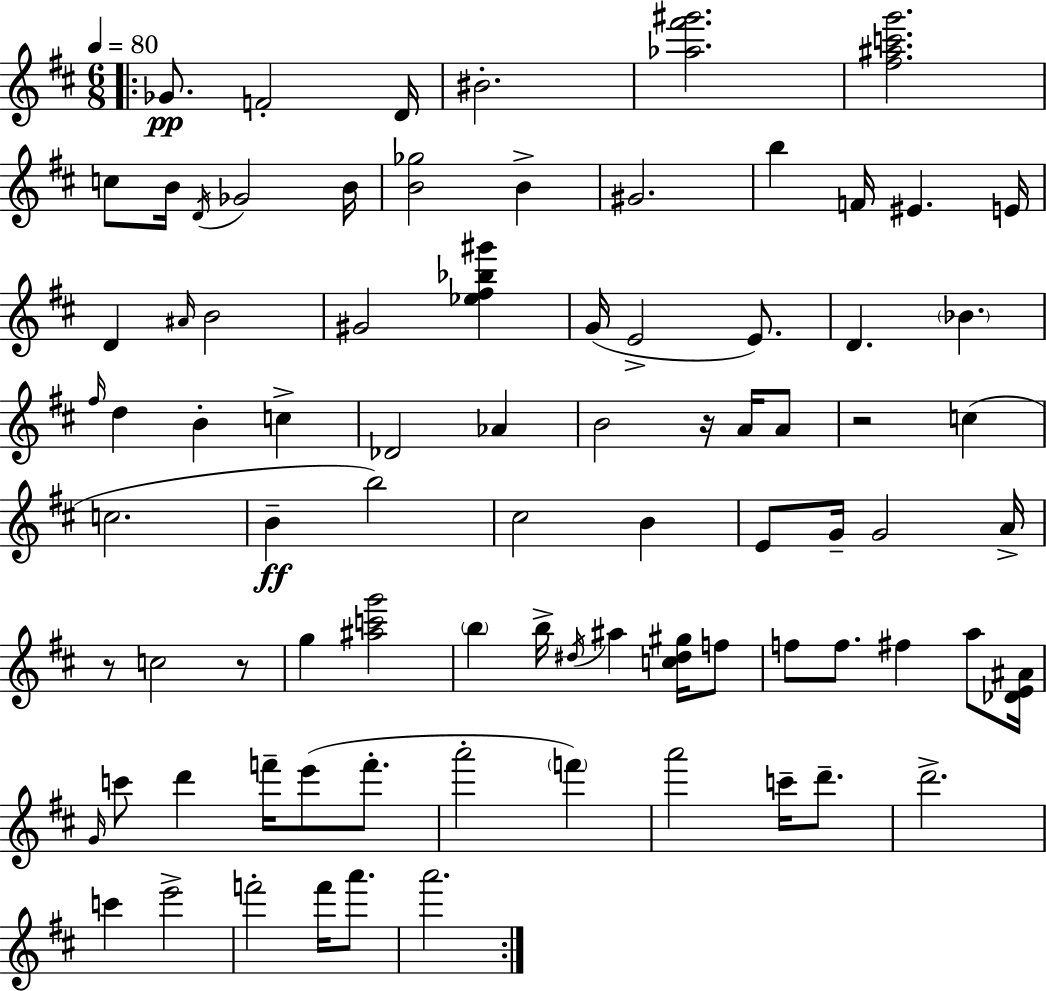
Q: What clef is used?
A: treble